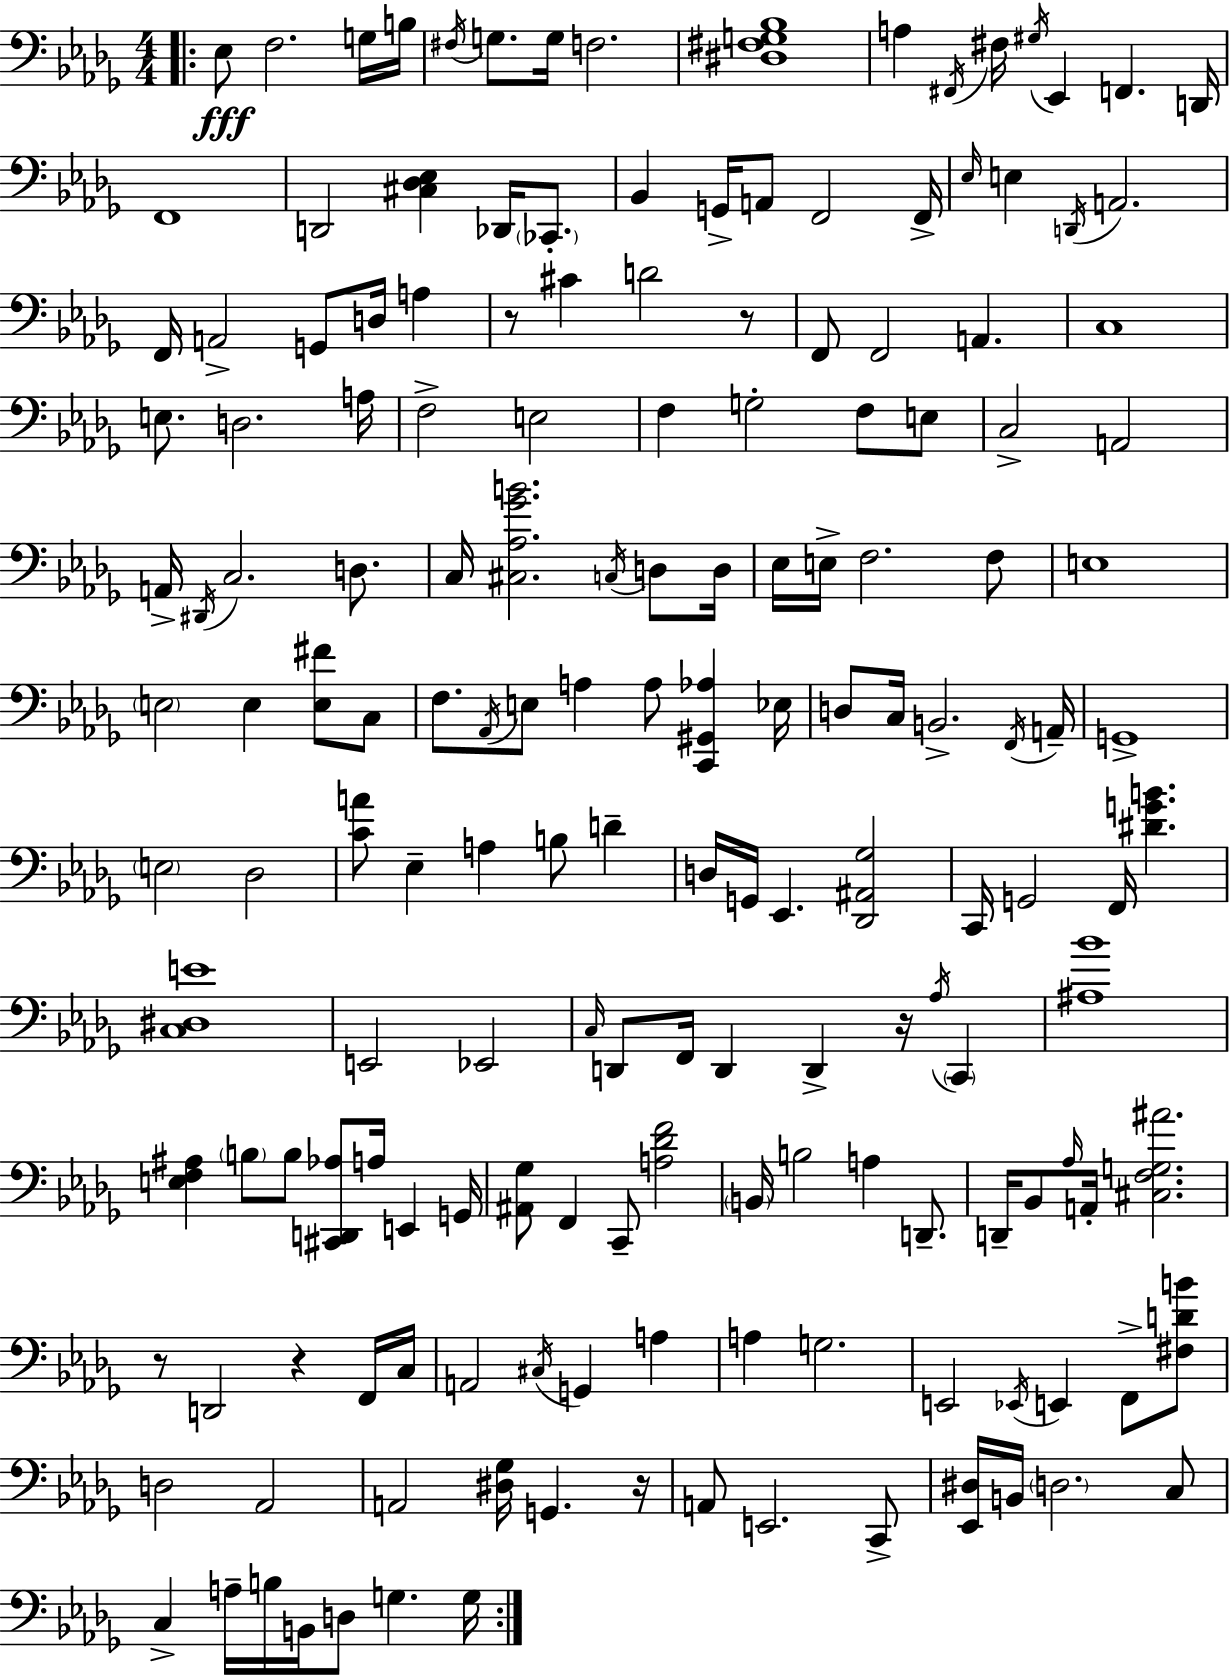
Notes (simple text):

Eb3/e F3/h. G3/s B3/s {F#3/s} G3/e. G3/s F3/h. [D#3,F#3,G3,Bb3]/w A3/q {F#2/s} F#3/s {G#3/s} Eb2/q F2/q. D2/s F2/w D2/h [C#3,Db3,Eb3]/q Db2/s Cb2/e. Bb2/q G2/s A2/e F2/h F2/s {Eb3/s} E3/q {D2/s} A2/h. F2/s A2/h G2/e D3/s A3/q R/e C#4/q D4/h R/e F2/e F2/h A2/q. C3/w E3/e. D3/h. A3/s F3/h E3/h F3/q G3/h F3/e E3/e C3/h A2/h A2/s {D#2/s} C3/h. D3/e. C3/s [C#3,Ab3,Gb4,B4]/h. {C3/s} D3/e D3/s Eb3/s E3/s F3/h. F3/e E3/w E3/h E3/q [E3,F#4]/e C3/e F3/e. {Ab2/s} E3/e A3/q A3/e [C2,G#2,Ab3]/q Eb3/s D3/e C3/s B2/h. {F2/s} A2/s G2/w E3/h Db3/h [C4,A4]/e Eb3/q A3/q B3/e D4/q D3/s G2/s Eb2/q. [Db2,A#2,Gb3]/h C2/s G2/h F2/s [D#4,G4,B4]/q. [C3,D#3,E4]/w E2/h Eb2/h {C3/s} D2/e F2/s D2/q D2/q R/s {Ab3/s} C2/q [A#3,Bb4]/w [E3,F3,A#3]/q B3/e B3/e [C#2,D2,Ab3]/e A3/s E2/q G2/s [A#2,Gb3]/e F2/q C2/e [A3,Db4,F4]/h B2/s B3/h A3/q D2/e. D2/s Bb2/e {Ab3/s} A2/s [C#3,F3,G3,A#4]/h. R/e D2/h R/q F2/s C3/s A2/h {C#3/s} G2/q A3/q A3/q G3/h. E2/h {Eb2/s} E2/q F2/e [F#3,D4,B4]/e D3/h Ab2/h A2/h [D#3,Gb3]/s G2/q. R/s A2/e E2/h. C2/e [Eb2,D#3]/s B2/s D3/h. C3/e C3/q A3/s B3/s B2/s D3/e G3/q. G3/s